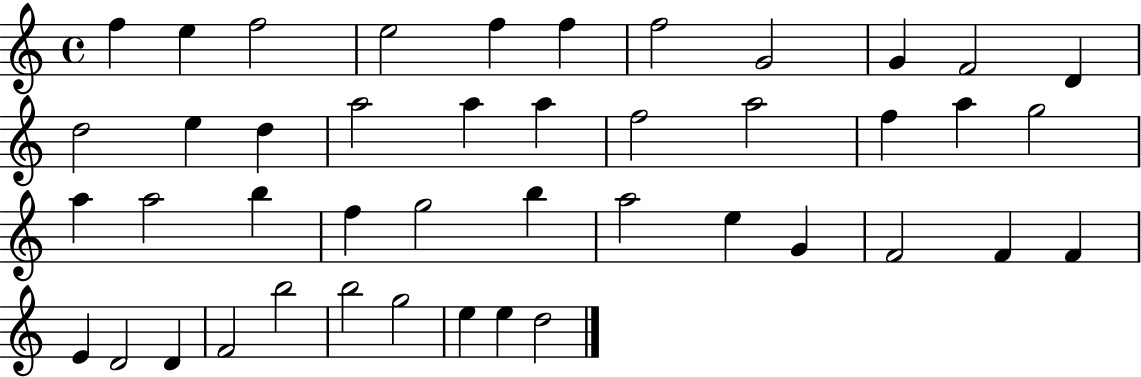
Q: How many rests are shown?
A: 0